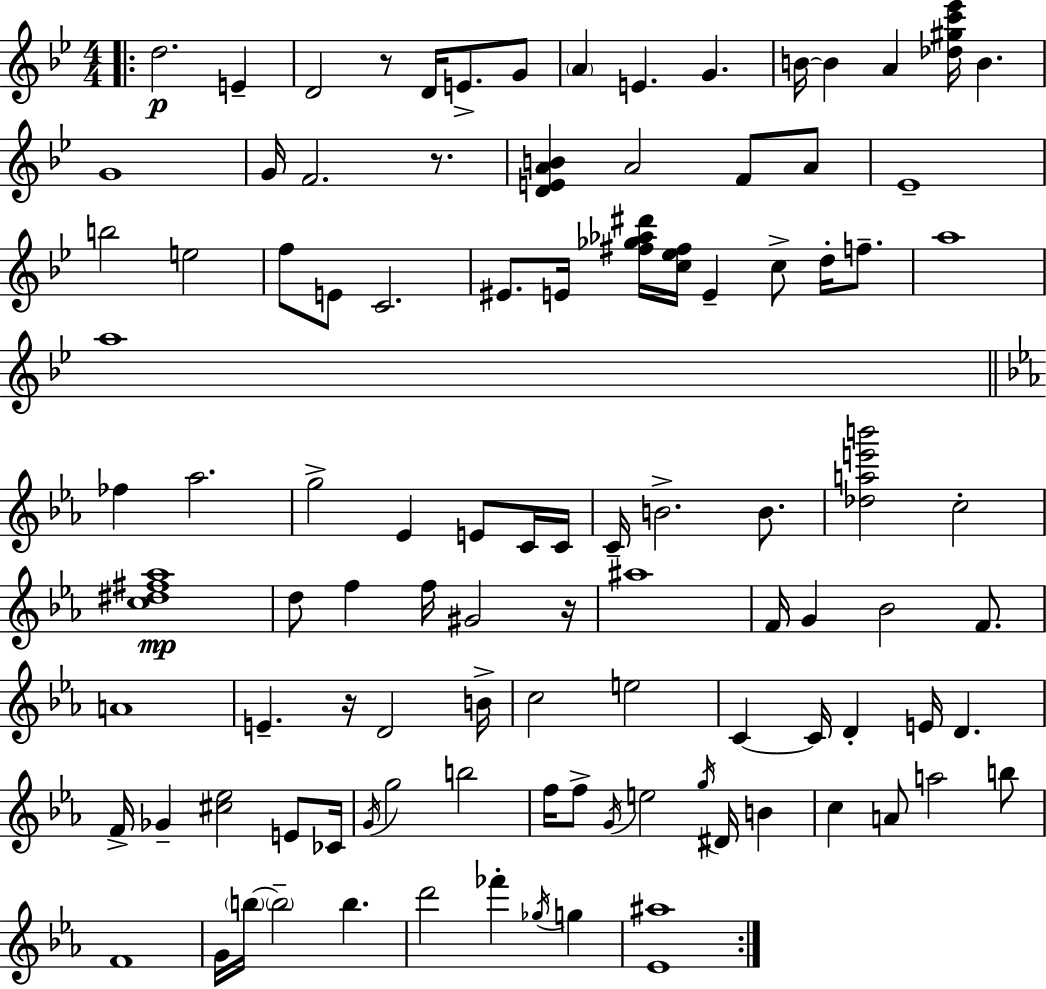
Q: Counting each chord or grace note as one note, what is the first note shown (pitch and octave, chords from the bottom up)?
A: D5